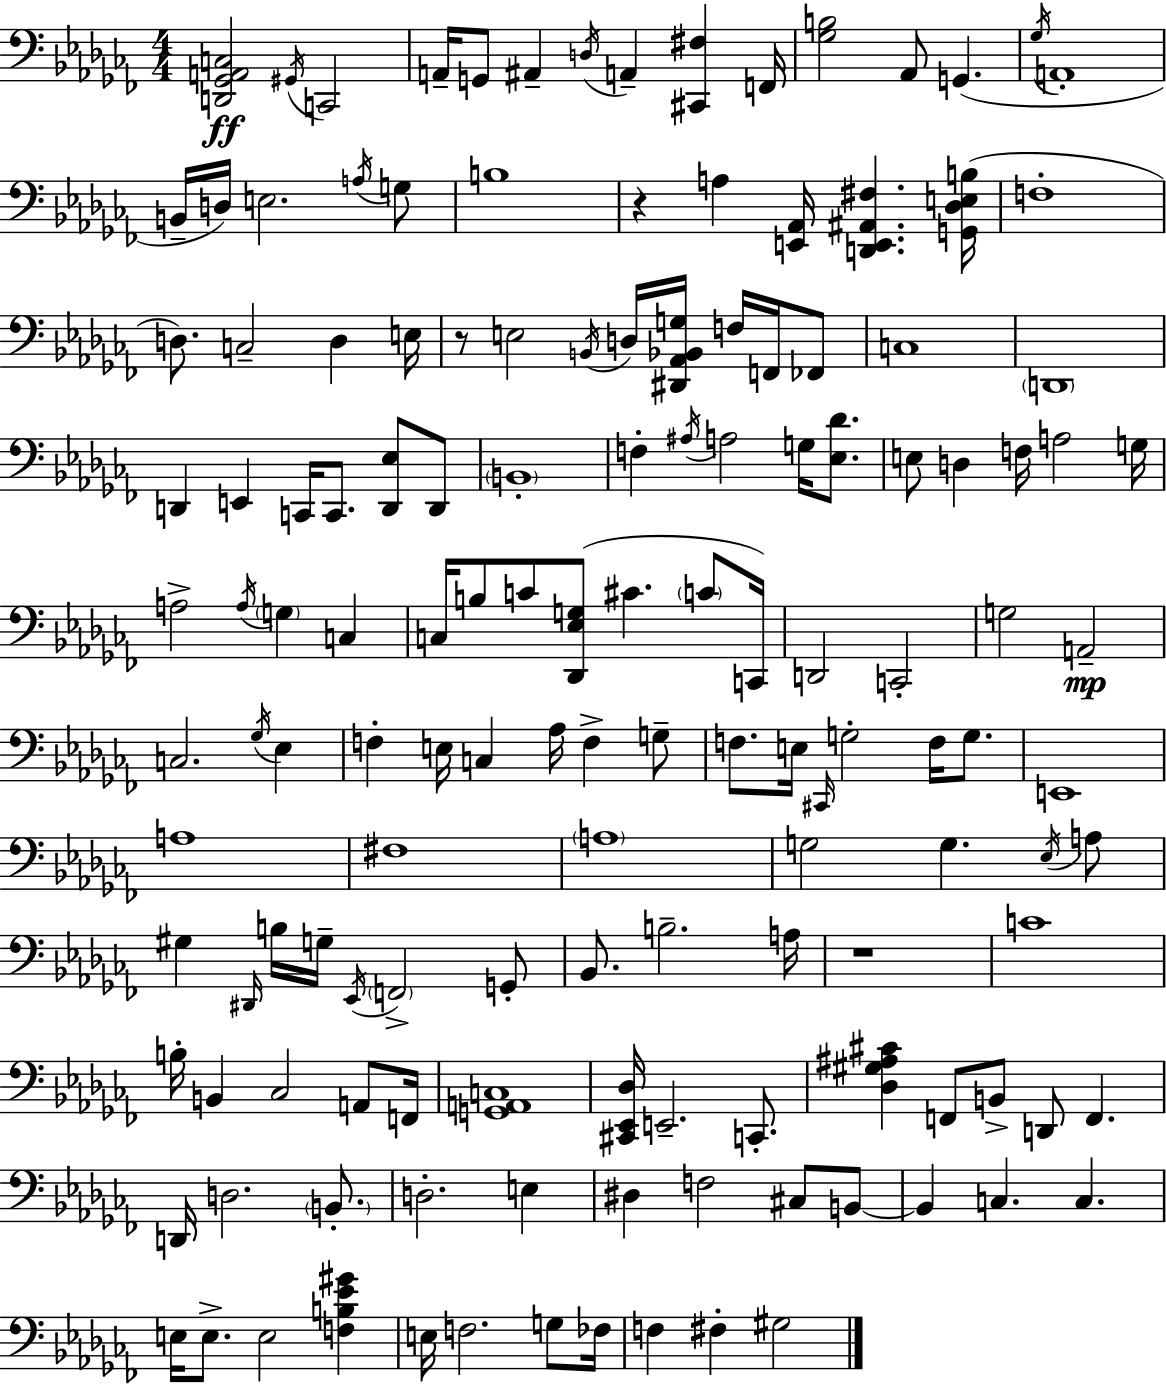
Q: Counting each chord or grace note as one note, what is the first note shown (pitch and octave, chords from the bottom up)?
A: [D2,Gb2,A2,C3]